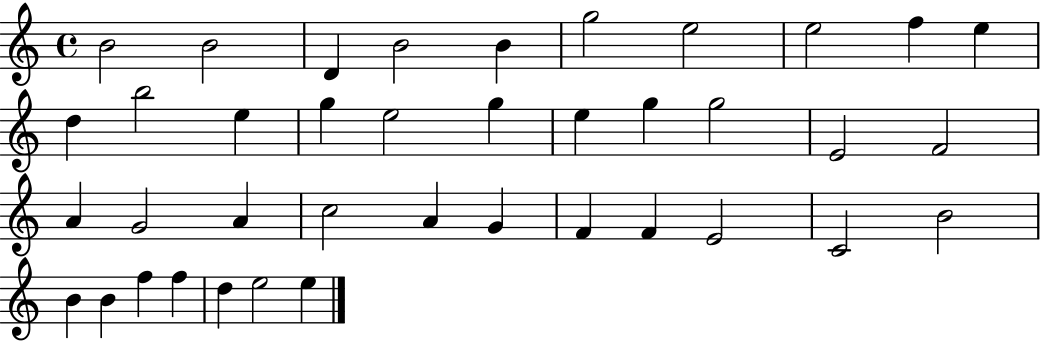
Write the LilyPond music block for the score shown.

{
  \clef treble
  \time 4/4
  \defaultTimeSignature
  \key c \major
  b'2 b'2 | d'4 b'2 b'4 | g''2 e''2 | e''2 f''4 e''4 | \break d''4 b''2 e''4 | g''4 e''2 g''4 | e''4 g''4 g''2 | e'2 f'2 | \break a'4 g'2 a'4 | c''2 a'4 g'4 | f'4 f'4 e'2 | c'2 b'2 | \break b'4 b'4 f''4 f''4 | d''4 e''2 e''4 | \bar "|."
}